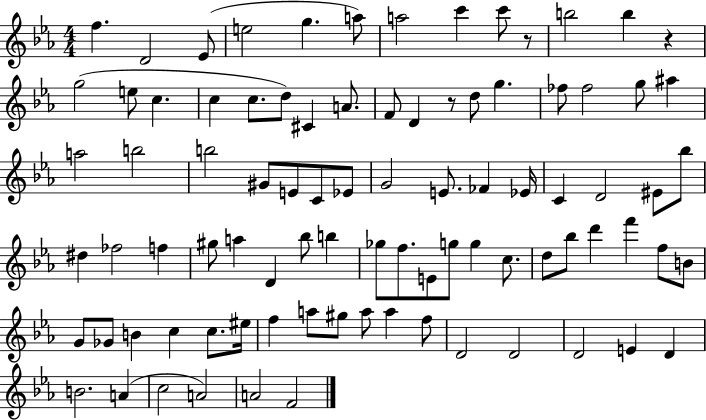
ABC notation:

X:1
T:
M:4/4
L:1/8
K:Eb
f3 D4 (E | =e4 g3 =a) | =a4 c'2 c' z | =b4 =b2 z2 |
(g4 =e c3 | c2 c3/2 d) ^C2 =A3/2 | F D2 z d g3 | _f _f4 g ^a2 |
=a4 =b4 | =b4 ^G =E C _E | G4 =E3/2 _F2 _E/2 | C2 D4 ^E b |
^d2 _f4 =f2 | ^g =a2 D2 b =b2 | _g f3/2 =E =g =g2 c3/2 | d b d'2 f'2 f =B |
G _G =B2 c2 c3/2 ^e/2 | f2 =a ^g =a =a2 f | D4 D4 | D4 =E2 D2 |
=B6 (=A2 | c4 =A4) | =A4 F4 |]